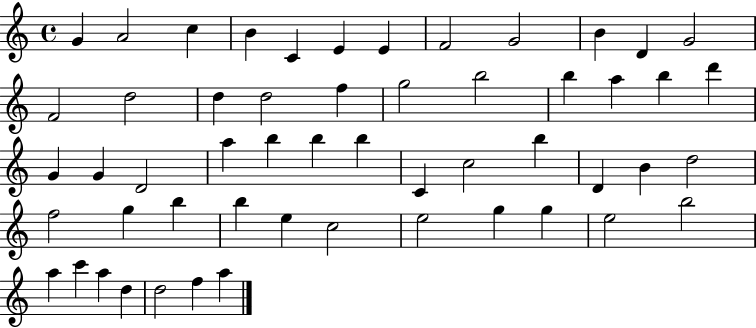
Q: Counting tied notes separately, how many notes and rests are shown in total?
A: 54